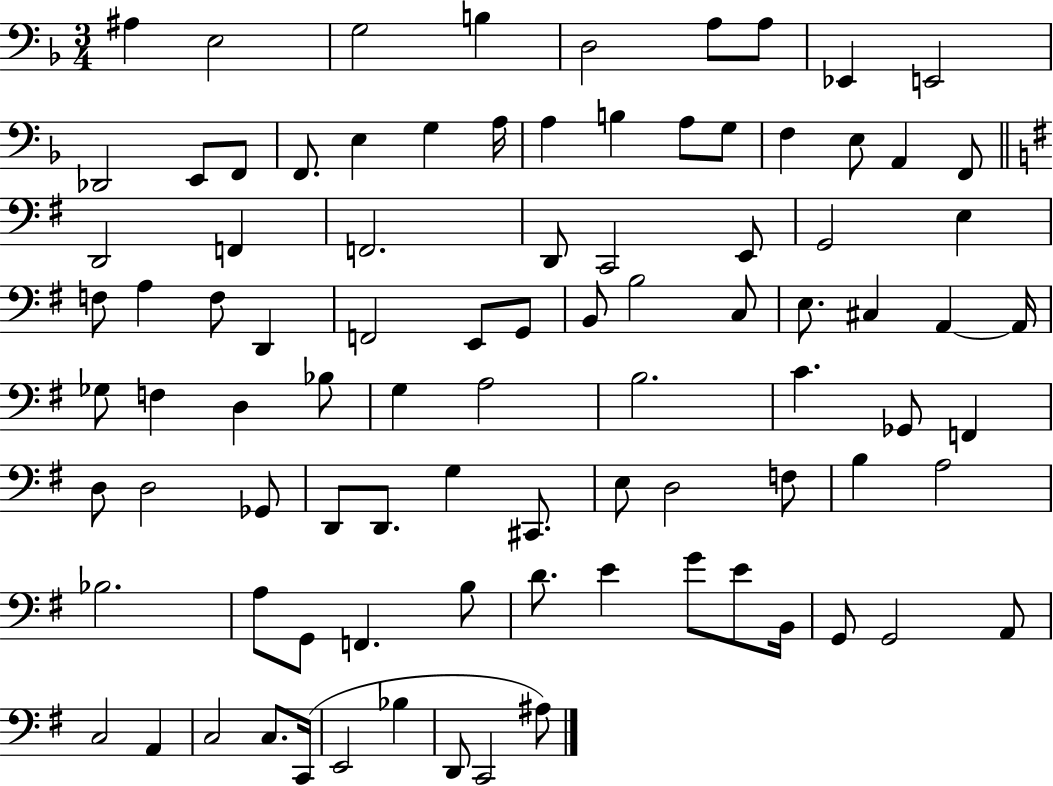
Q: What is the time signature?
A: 3/4